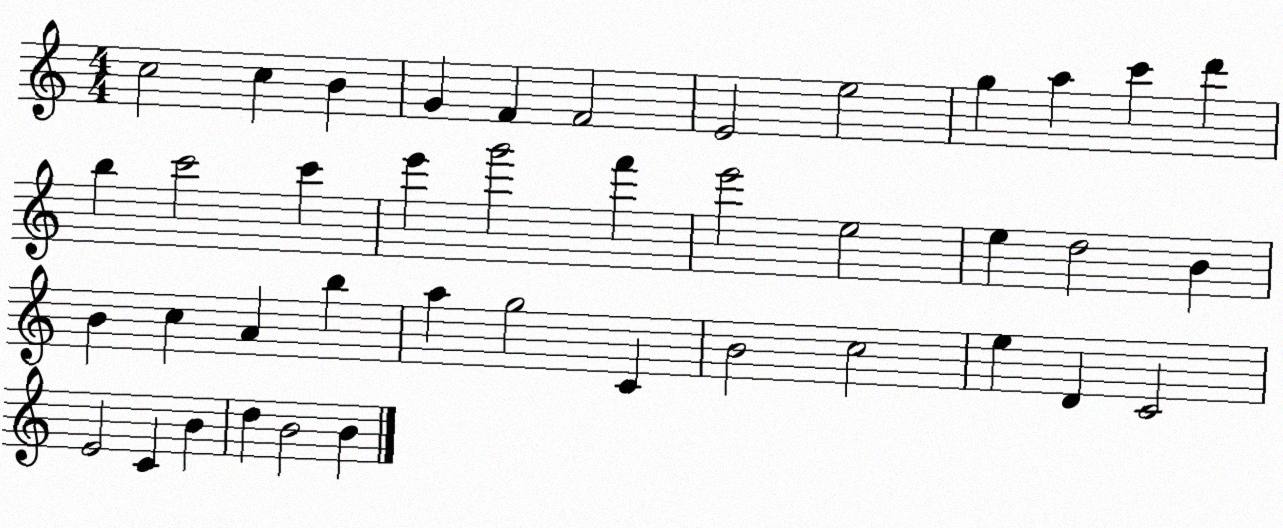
X:1
T:
M:4/4
L:1/8
K:C
c4 c2 B2 | G2 F2 F4 | E4 e4 | g2 a2 c'2 d'2 |
b2 c'4 c'2 | e'2 g'4 f'2 | e'4 e4 | e2 d4 B2 |
B2 c2 A2 b2 | a2 g4 C2 | B4 c4 | e2 D2 C4 |
E4 C2 B2 | d2 B4 B2 |]